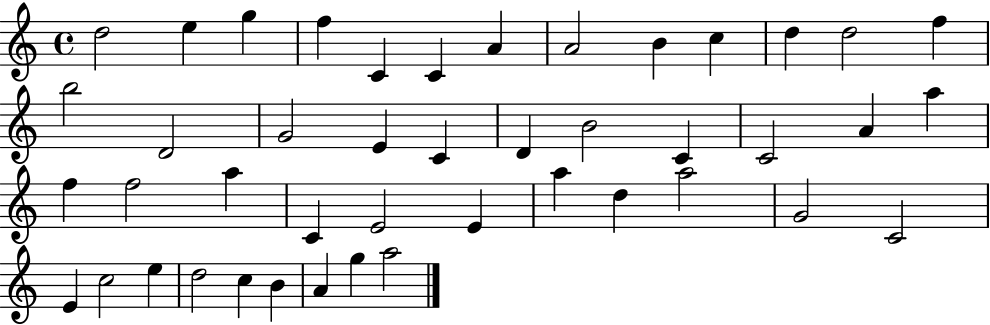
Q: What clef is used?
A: treble